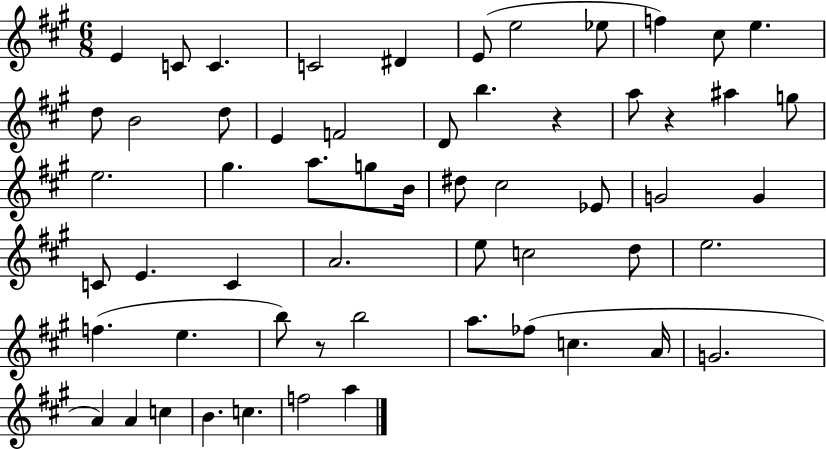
E4/q C4/e C4/q. C4/h D#4/q E4/e E5/h Eb5/e F5/q C#5/e E5/q. D5/e B4/h D5/e E4/q F4/h D4/e B5/q. R/q A5/e R/q A#5/q G5/e E5/h. G#5/q. A5/e. G5/e B4/s D#5/e C#5/h Eb4/e G4/h G4/q C4/e E4/q. C4/q A4/h. E5/e C5/h D5/e E5/h. F5/q. E5/q. B5/e R/e B5/h A5/e. Fb5/e C5/q. A4/s G4/h. A4/q A4/q C5/q B4/q. C5/q. F5/h A5/q